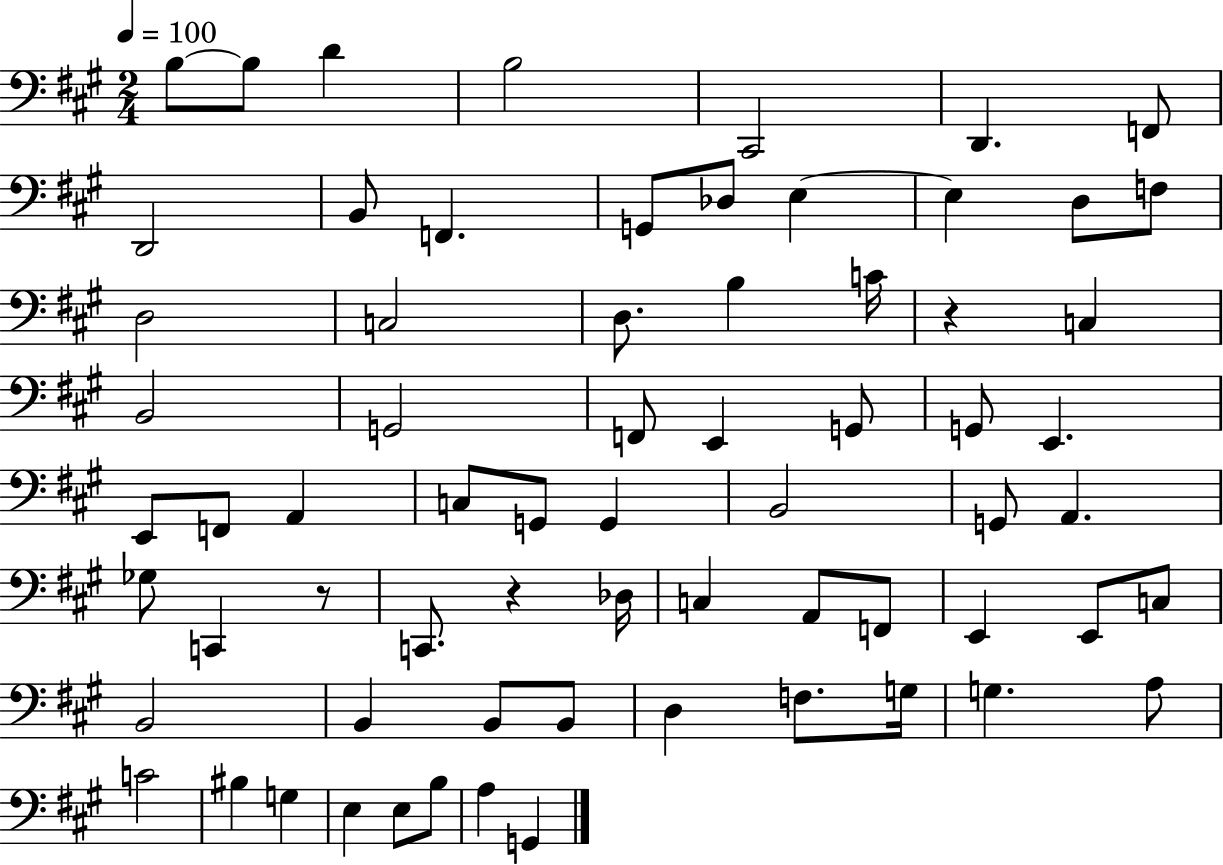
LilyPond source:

{
  \clef bass
  \numericTimeSignature
  \time 2/4
  \key a \major
  \tempo 4 = 100
  b8~ b8 d'4 | b2 | cis,2 | d,4. f,8 | \break d,2 | b,8 f,4. | g,8 des8 e4~ | e4 d8 f8 | \break d2 | c2 | d8. b4 c'16 | r4 c4 | \break b,2 | g,2 | f,8 e,4 g,8 | g,8 e,4. | \break e,8 f,8 a,4 | c8 g,8 g,4 | b,2 | g,8 a,4. | \break ges8 c,4 r8 | c,8. r4 des16 | c4 a,8 f,8 | e,4 e,8 c8 | \break b,2 | b,4 b,8 b,8 | d4 f8. g16 | g4. a8 | \break c'2 | bis4 g4 | e4 e8 b8 | a4 g,4 | \break \bar "|."
}